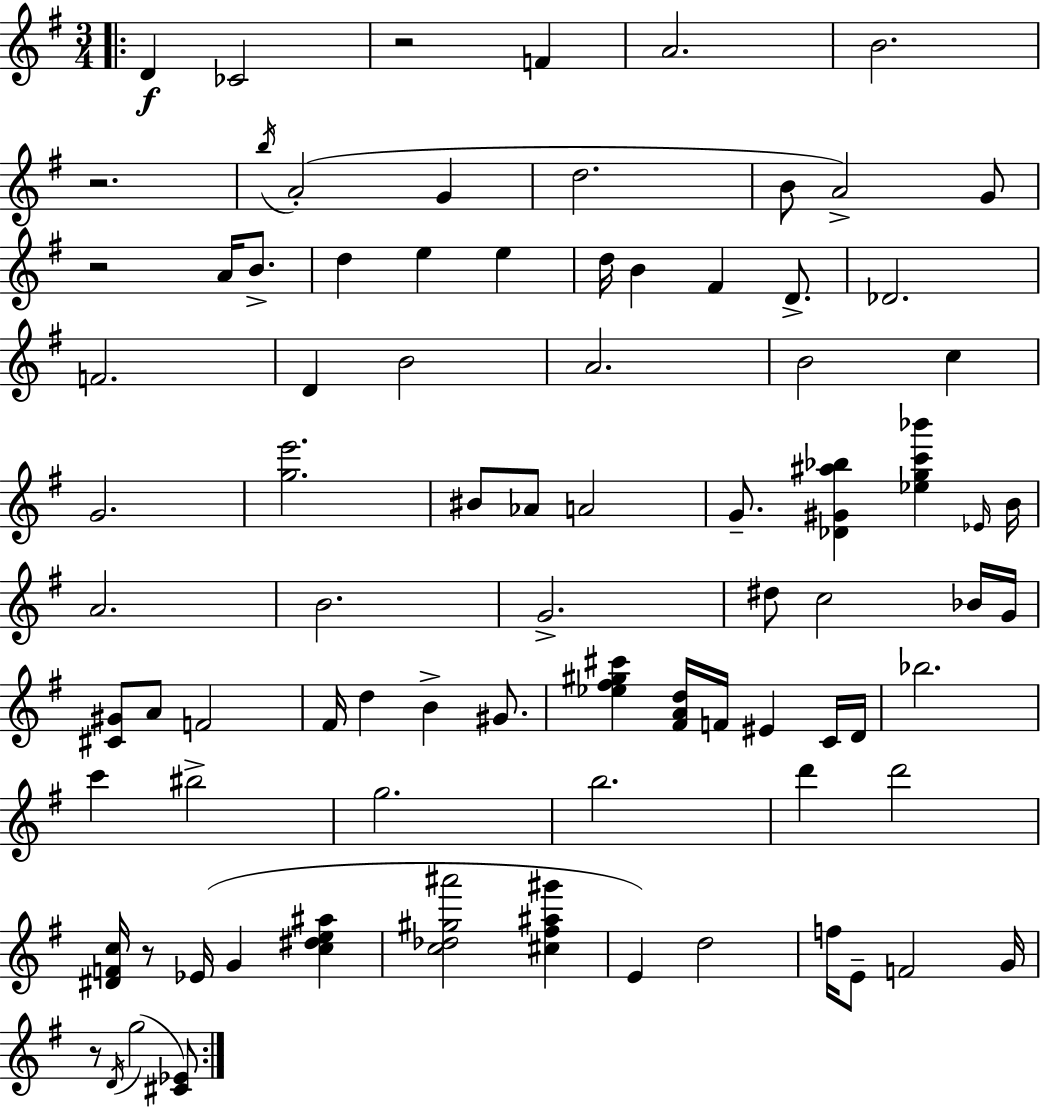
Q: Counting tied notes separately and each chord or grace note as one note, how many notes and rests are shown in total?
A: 85